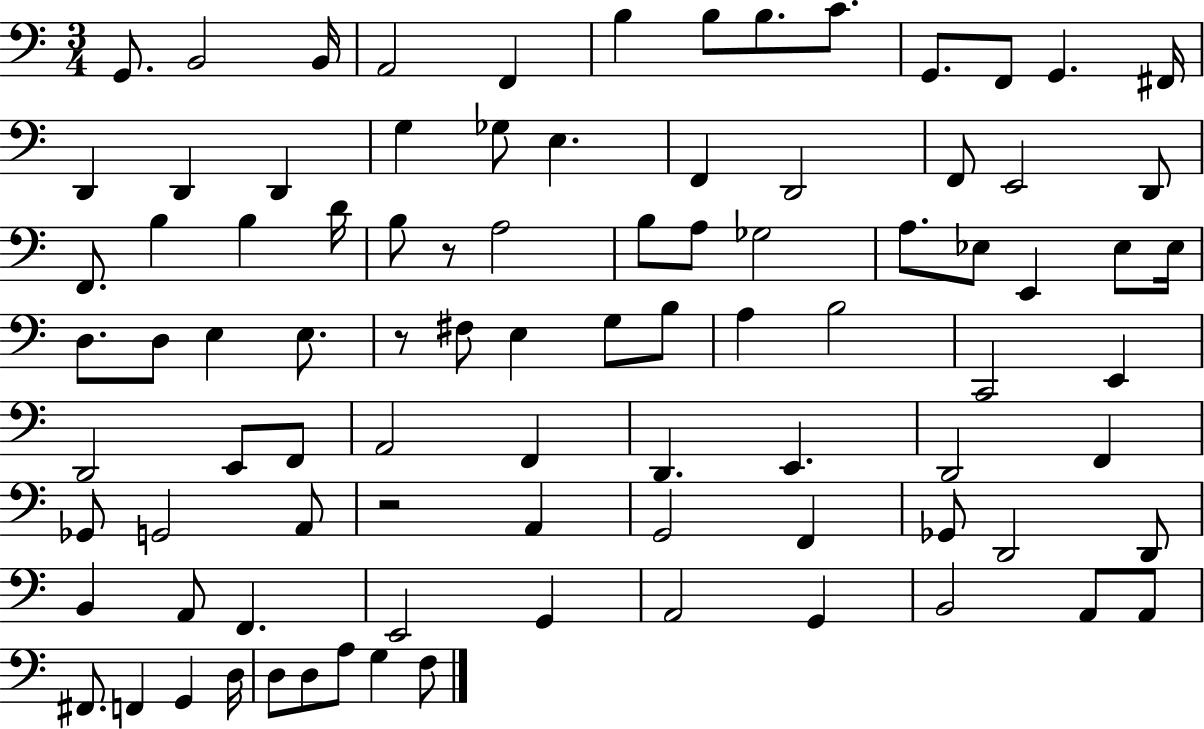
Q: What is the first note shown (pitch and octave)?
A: G2